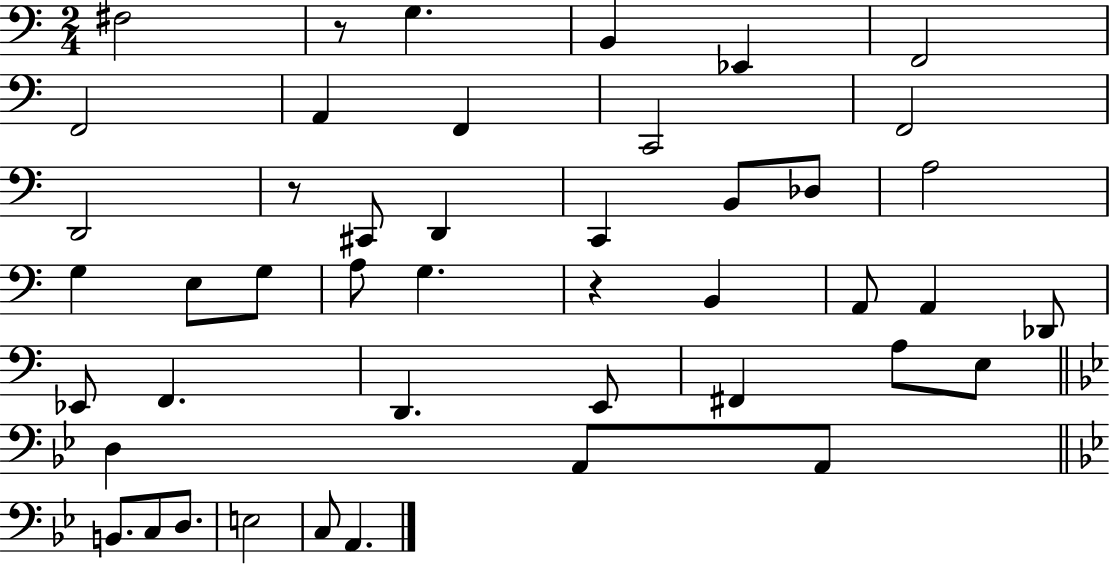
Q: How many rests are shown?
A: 3